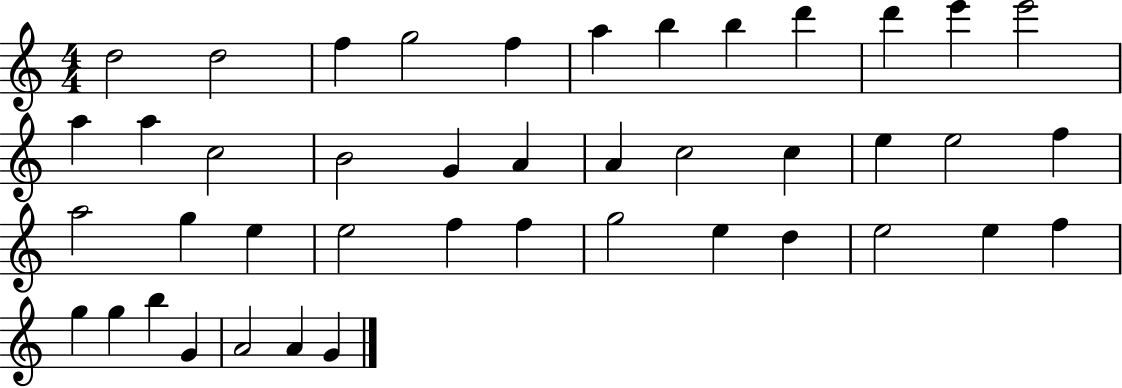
D5/h D5/h F5/q G5/h F5/q A5/q B5/q B5/q D6/q D6/q E6/q E6/h A5/q A5/q C5/h B4/h G4/q A4/q A4/q C5/h C5/q E5/q E5/h F5/q A5/h G5/q E5/q E5/h F5/q F5/q G5/h E5/q D5/q E5/h E5/q F5/q G5/q G5/q B5/q G4/q A4/h A4/q G4/q